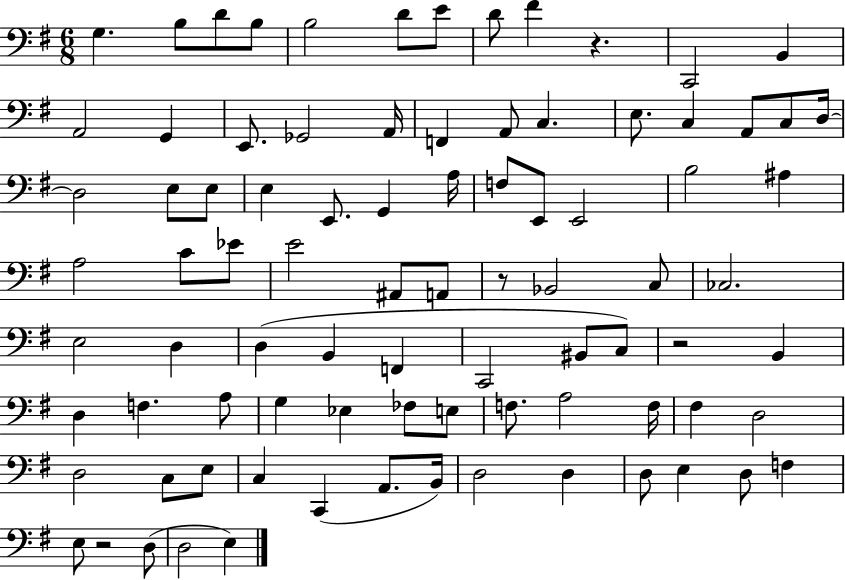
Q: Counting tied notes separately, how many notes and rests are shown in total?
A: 87